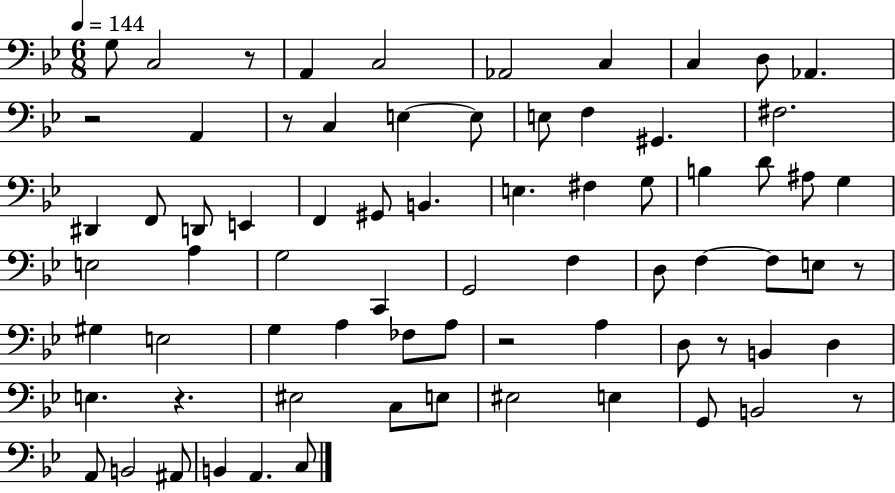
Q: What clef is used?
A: bass